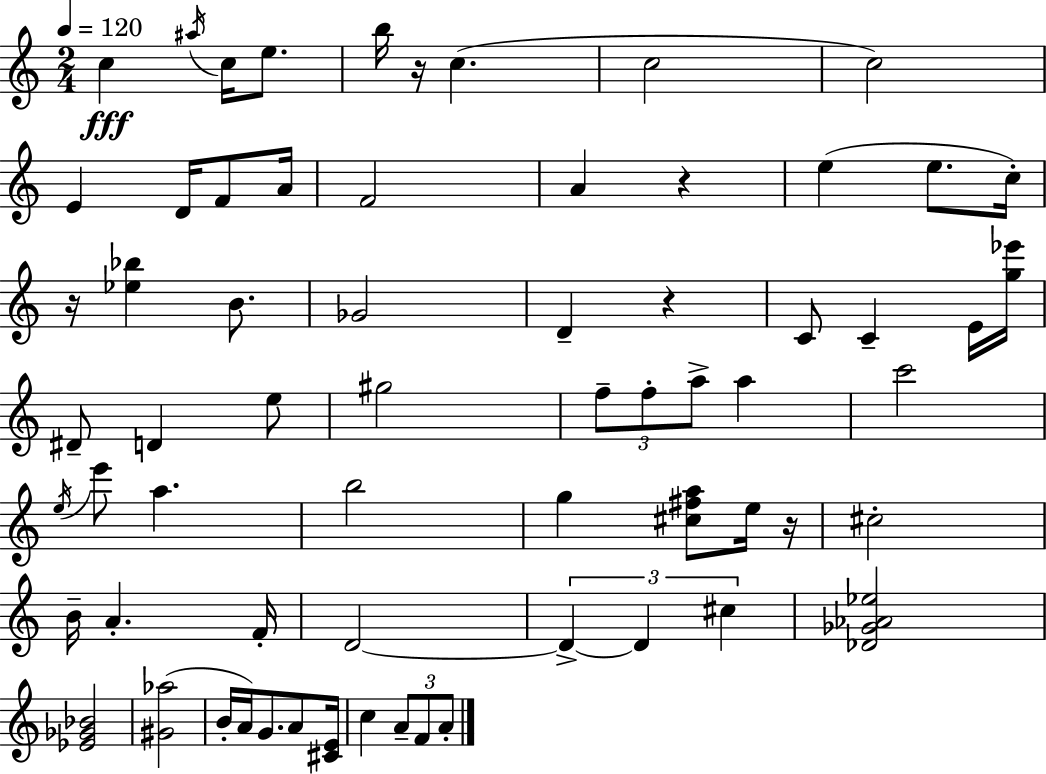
C5/q {A#5/s} C5/s E5/e. B5/s R/s C5/q. C5/h C5/h E4/q D4/s F4/e A4/s F4/h A4/q R/q E5/q E5/e. C5/s R/s [Eb5,Bb5]/q B4/e. Gb4/h D4/q R/q C4/e C4/q E4/s [G5,Eb6]/s D#4/e D4/q E5/e G#5/h 3(F5/e F5/e A5/e) A5/q C6/h {E5/s} E6/e A5/q. B5/h G5/q [C#5,F#5,A5]/e E5/s R/s C#5/h B4/s A4/q. F4/s D4/h 3(D4/q D4/q C#5/q) [Db4,Gb4,Ab4,Eb5]/h [Eb4,Gb4,Bb4]/h [G#4,Ab5]/h B4/s A4/s G4/e. A4/e [C#4,E4]/s C5/q 3(A4/e F4/e A4/e)